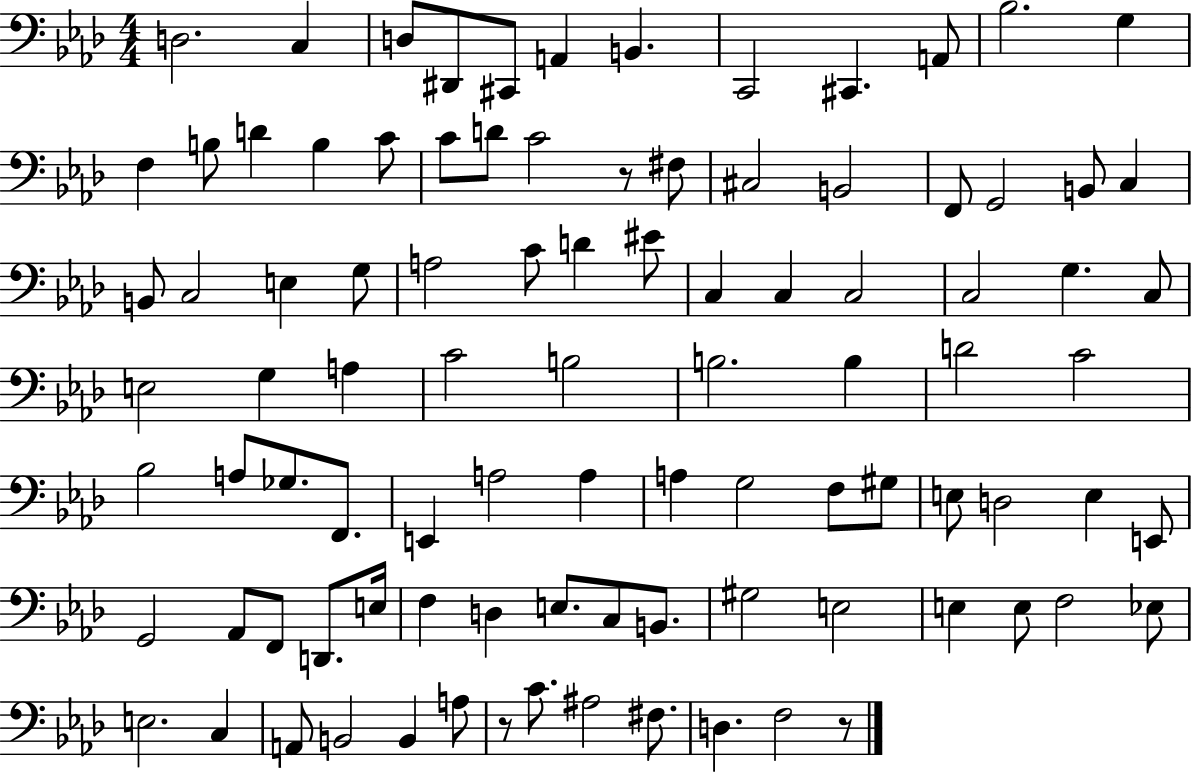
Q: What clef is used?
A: bass